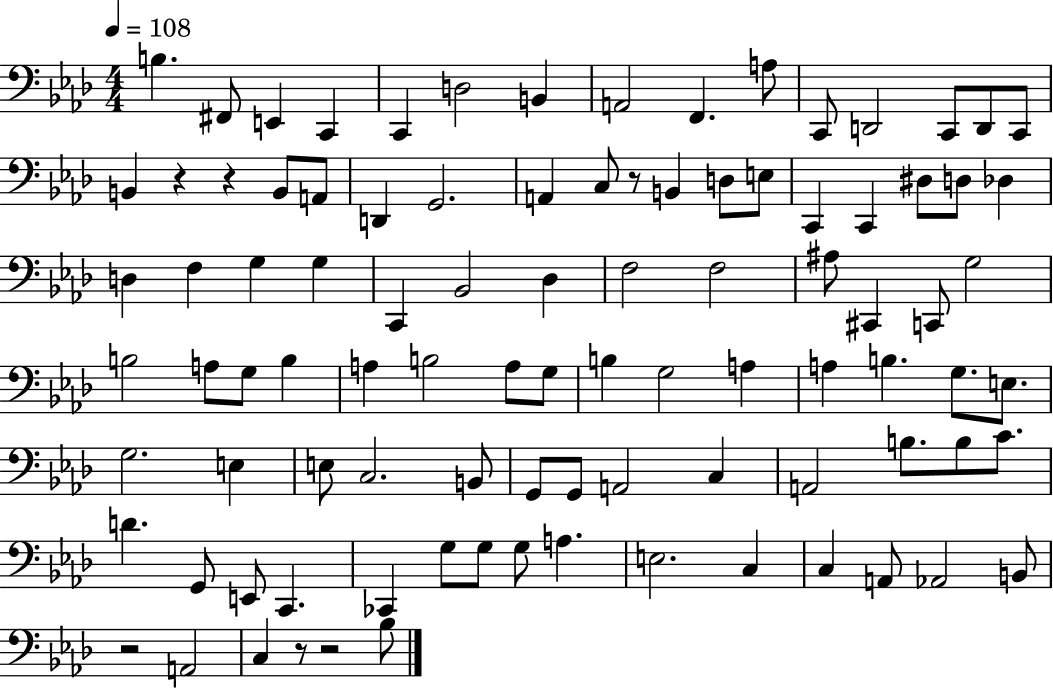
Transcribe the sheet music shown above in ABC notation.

X:1
T:
M:4/4
L:1/8
Q:1/4=108
K:Ab clef=bass
=B,3 ^F,, =E,,2 C,,2 | C,,2 =D,4 =B,,2 | =A,,4 F,,3 =A, | C,, =D,,4 C,, =D,, C,, |
=B,,2 z2 z2 =B,, =A,, | =D,,2 G,,6 | =A,,2 C, z =B,,2 =D, =E, | C,,2 C,,2 ^D, =D, _D,2 |
=D,2 F,2 G,2 G,2 | C,,2 B,,4 D,2 | F,4 F,4 | ^A, ^C,,2 =C,, G,4 |
=B,4 =A, G, =B,2 | =A,2 =B,4 =A, G, | =B,2 G,4 =A,2 | =A,2 =B,3 G,3/2 =E,3/2 |
G,6 =E,2 | =E, C,6 =B,, | G,, G,, =A,,4 C,2 | =A,,4 =B,3/2 =B, C3/2 |
=D3 G,, =E,, C,,3 | _C,,2 G, G, G, =A,3 | =E,6 C,2 | C,2 =A,, _A,,4 =B,, |
z4 =A,,4 | C,2 z z4 B, |]